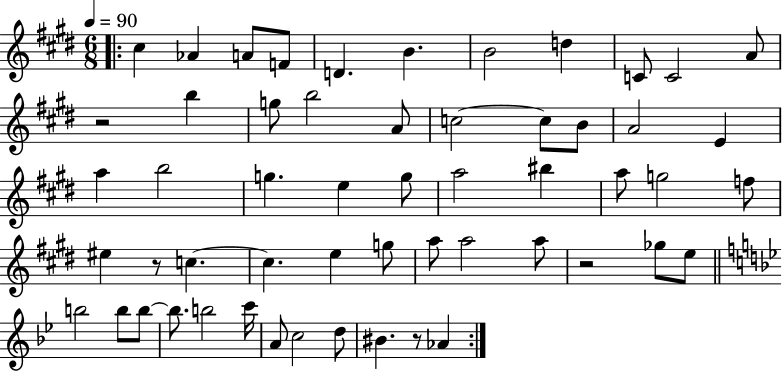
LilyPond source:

{
  \clef treble
  \numericTimeSignature
  \time 6/8
  \key e \major
  \tempo 4 = 90
  \repeat volta 2 { \bar ".|:" cis''4 aes'4 a'8 f'8 | d'4. b'4. | b'2 d''4 | c'8 c'2 a'8 | \break r2 b''4 | g''8 b''2 a'8 | c''2~ c''8 b'8 | a'2 e'4 | \break a''4 b''2 | g''4. e''4 g''8 | a''2 bis''4 | a''8 g''2 f''8 | \break eis''4 r8 c''4.~ | c''4. e''4 g''8 | a''8 a''2 a''8 | r2 ges''8 e''8 | \break \bar "||" \break \key g \minor b''2 b''8 b''8~ | b''8. b''2 c'''16 | a'8 c''2 d''8 | bis'4. r8 aes'4 | \break }
}